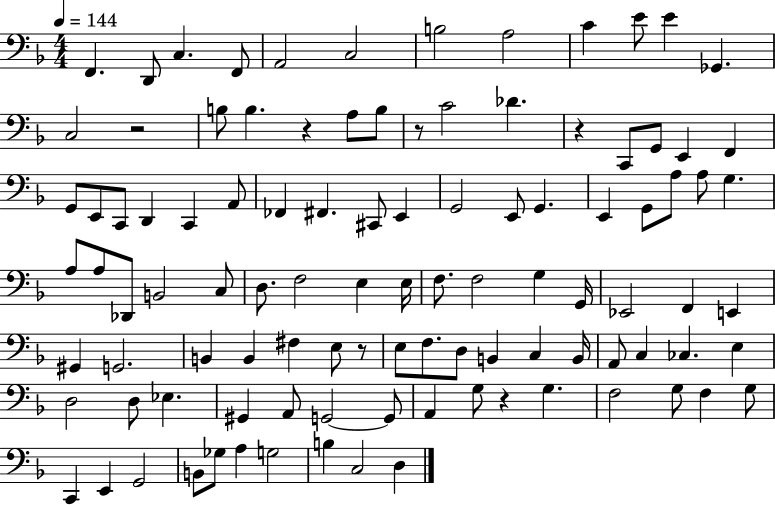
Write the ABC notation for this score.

X:1
T:
M:4/4
L:1/8
Q:1/4=144
K:F clef=bass
F,,3 D,, C,3 F,, | A,,4 C,4 | =B,4 A,4 | C2 E E2 _G,,3 |
C,4 z4 | =B, =B,3 z2 A, =B, | z C4 _D3 | z2 C,, G,, E,,2 F,,2 |
G,, E,, C,, D,,2 C,,2 A,, | _F,,2 ^F,,3 ^C,, E,,2 | G,,4 E,, G,,3 | E,,2 G,, A, A, G,3 |
A, A, _D,, =B,,4 C, | D,3/2 F,4 E,2 E,/2 | F,3/2 F,4 G,2 G,,/2 | _E,,4 F,,2 =E,,2 |
^G,,2 =G,,6 | =B,,2 =B,,2 ^F,2 E, z | E, F,3/2 D, =B,,2 C,2 =B,,/2 | A,, C,2 _C,3 E,2 |
D,4 D, _E,3 | ^G,,2 A,, =G,,4- =G,, | A,,2 G, z2 G,3 | F,4 G, F,2 G, |
C,,2 E,,2 G,,4 | =B,, _G, A,2 =G,4 | =B,2 C,4 D,2 |]